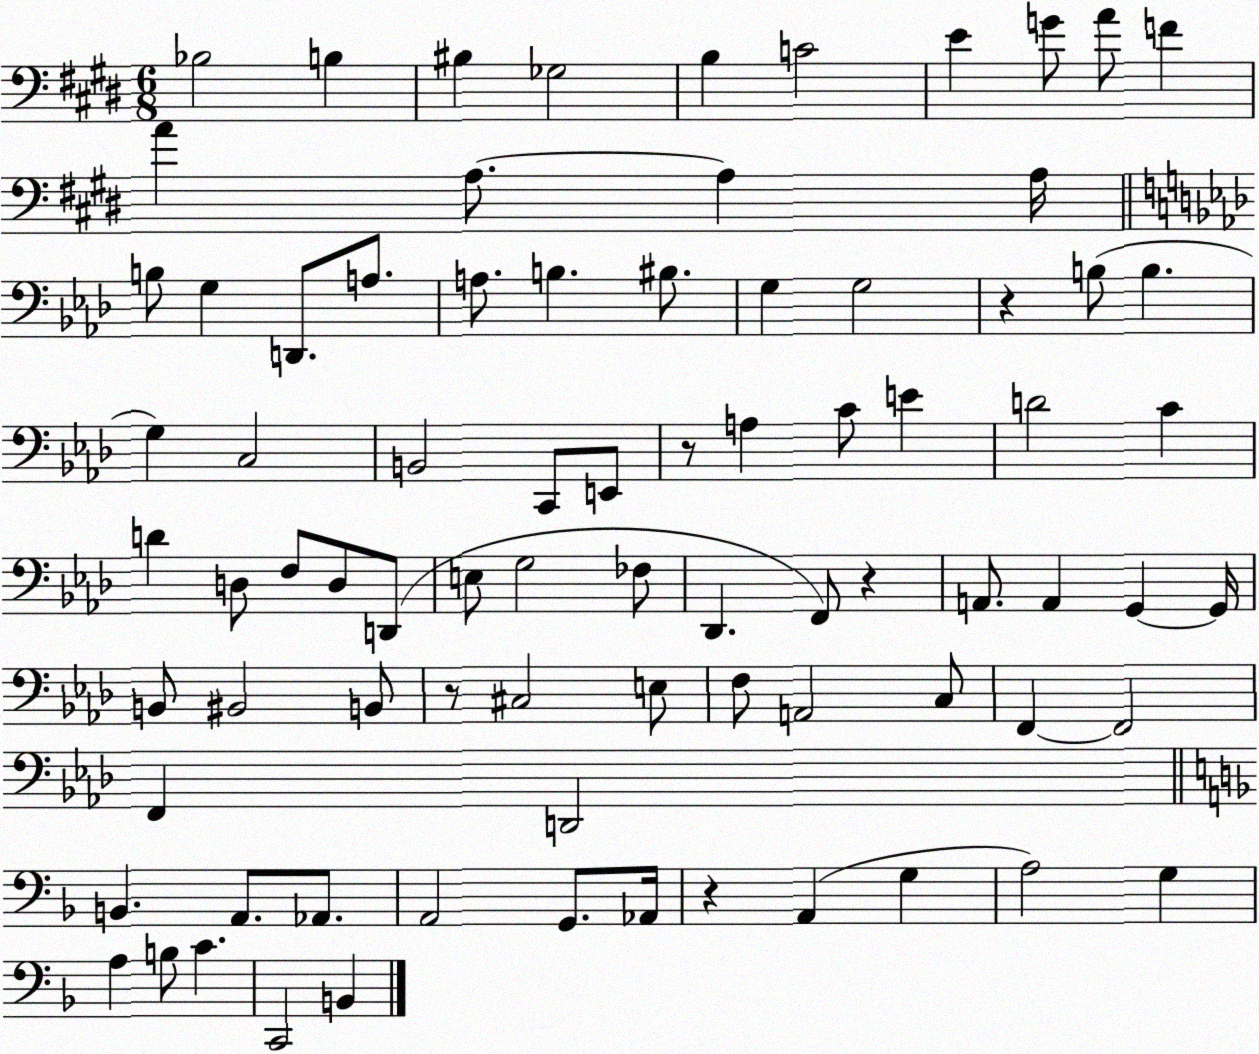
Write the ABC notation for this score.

X:1
T:
M:6/8
L:1/8
K:E clef=bass
_B,4 =B,2 | ^B,2 _G,4 | B,2 =C4 | E2 =G A =F2 |
A2 A,3/2- A,2 A,/2 ||
K:Fm clef=bass
=B, G,2 =D,,3/2 =A,3/2 | =A,3/2 =B,3 ^B,3/2 | G,2 G,4 | z2 (=B, =B,3 |
G,2) C,4 | =B,,4 C,, =E,, | z =A,2 C =E2 | =D4 C2 |
=D2 =D, F, =D, (=D,, | =E, G,4 _F, | D,,3 F,,) z2 | =A,,3/2 =A,,2 G,,2- G,,/2 |
=B,, ^B,,4 =B,, | z ^C,4 =E, | F, =A,,4 C, | F,,2- F,,4 |
F,,2 =D,,4 ||
K:F clef=bass
=B,,3 A,,3/2 _A,,3/2 | A,,4 G,,3/2 _A,,/2 | z2 (A,,2 G,2 | A,4) G,2 |
A,2 =B, C3 | C,,4 =B,,2 |]